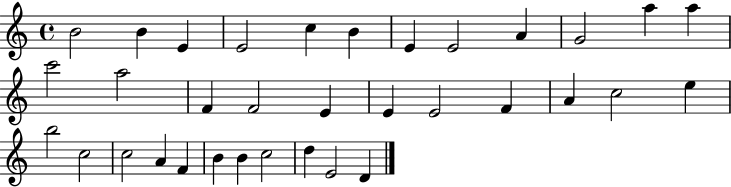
X:1
T:
M:C
L:1/8
K:C
B4 B2 E2 | E4 c2 B2 | E2 E4 A2 | G4 a2 a2 |
c'4 a4 | F2 F4 E2 | E2 E4 F2 | A2 c4 e2 |
b4 c4 | c4 A2 F2 | B2 B2 c4 | d2 E4 D2 |]